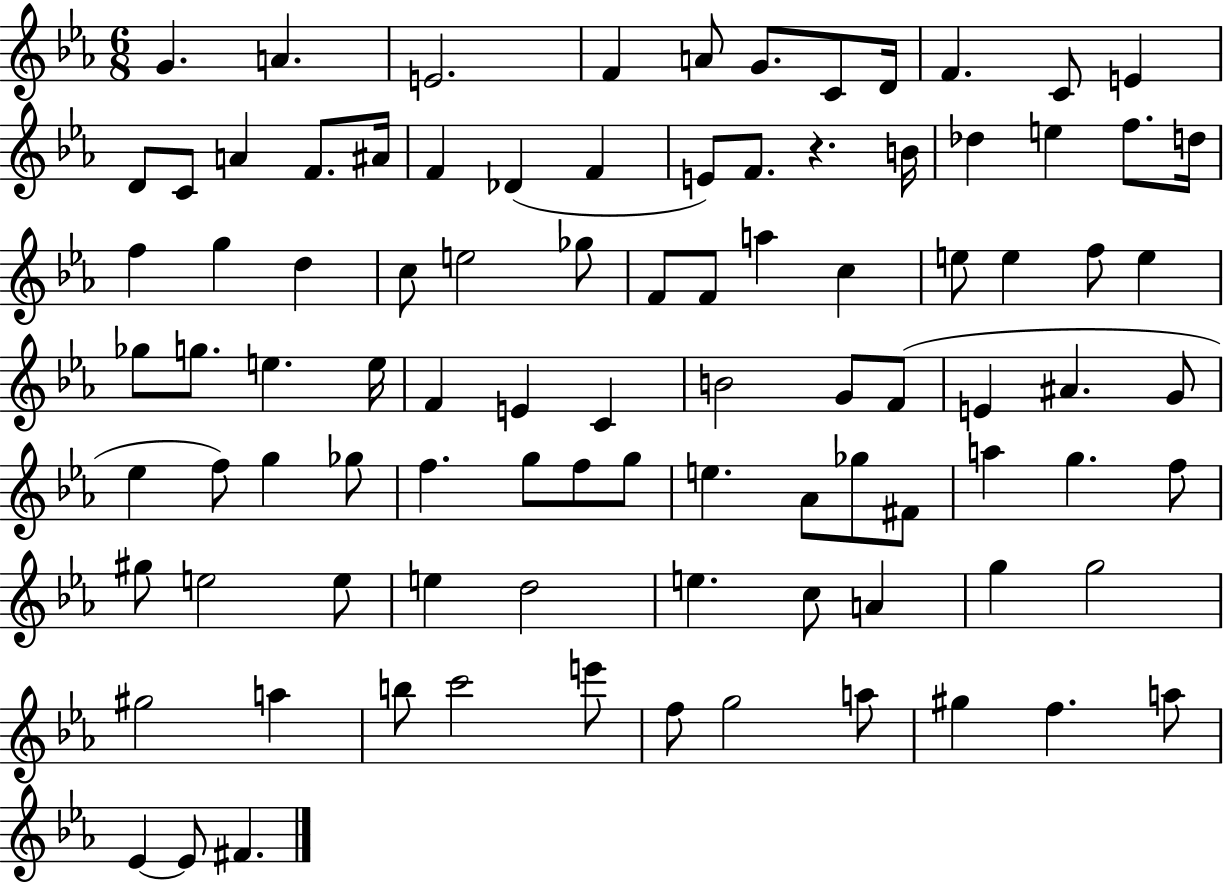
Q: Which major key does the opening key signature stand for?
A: Eb major